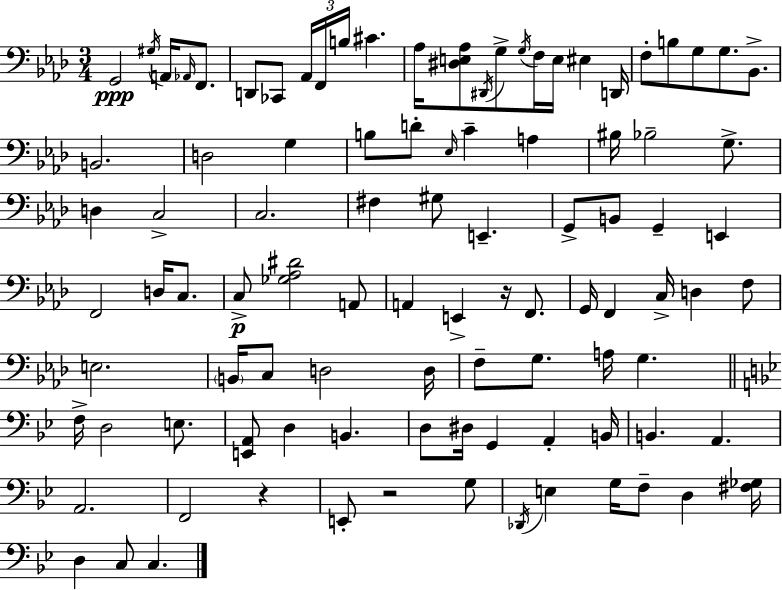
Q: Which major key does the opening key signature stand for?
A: Ab major